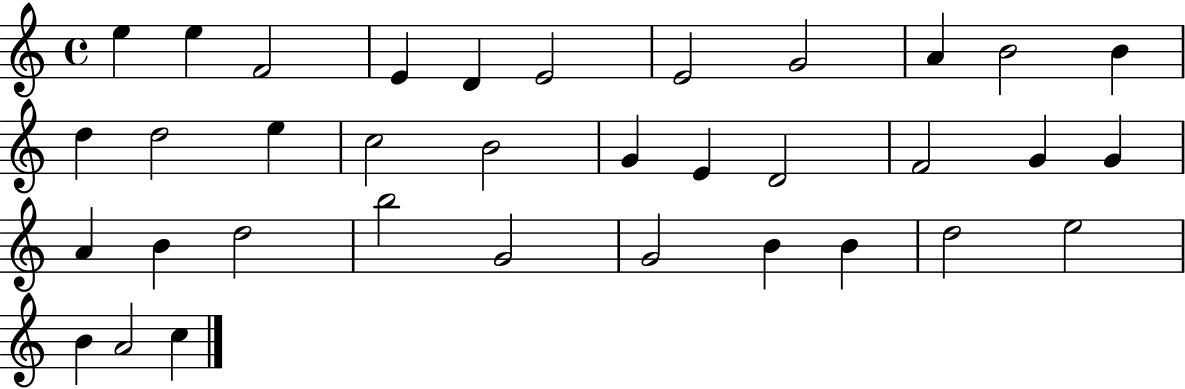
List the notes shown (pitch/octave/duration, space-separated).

E5/q E5/q F4/h E4/q D4/q E4/h E4/h G4/h A4/q B4/h B4/q D5/q D5/h E5/q C5/h B4/h G4/q E4/q D4/h F4/h G4/q G4/q A4/q B4/q D5/h B5/h G4/h G4/h B4/q B4/q D5/h E5/h B4/q A4/h C5/q